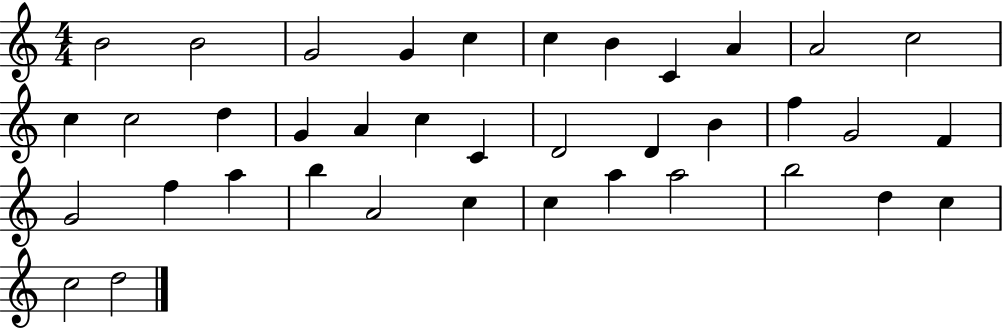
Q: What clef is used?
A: treble